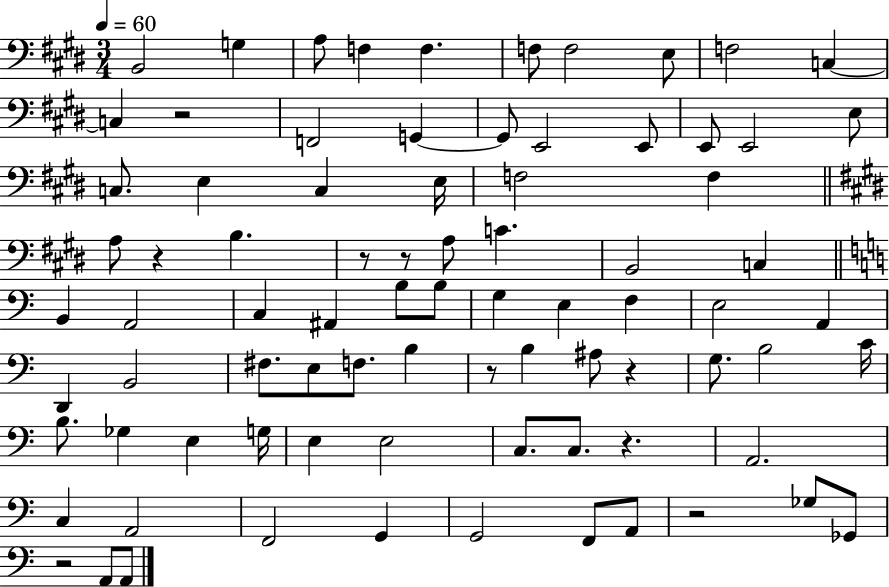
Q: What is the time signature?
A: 3/4